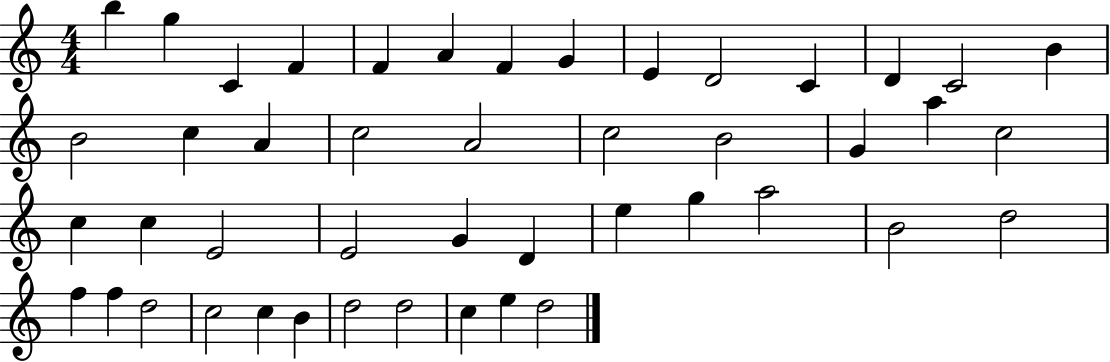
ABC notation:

X:1
T:
M:4/4
L:1/8
K:C
b2 g2 C2 F2 | F2 A2 F2 G2 | E2 D4 C2 | D2 C4 B2 |
B4 c2 A2 | c4 A4 | c4 B4 | G2 a2 c4 |
c2 c2 E4 | E4 G2 D2 | e2 g2 a4 | B4 d4 |
f2 f2 d4 | c4 c2 B2 | d4 d4 | c2 e2 d4 |]